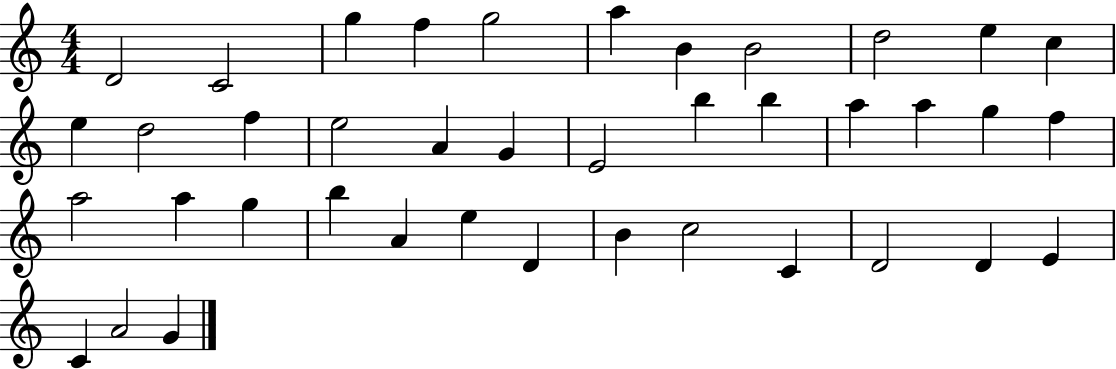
{
  \clef treble
  \numericTimeSignature
  \time 4/4
  \key c \major
  d'2 c'2 | g''4 f''4 g''2 | a''4 b'4 b'2 | d''2 e''4 c''4 | \break e''4 d''2 f''4 | e''2 a'4 g'4 | e'2 b''4 b''4 | a''4 a''4 g''4 f''4 | \break a''2 a''4 g''4 | b''4 a'4 e''4 d'4 | b'4 c''2 c'4 | d'2 d'4 e'4 | \break c'4 a'2 g'4 | \bar "|."
}